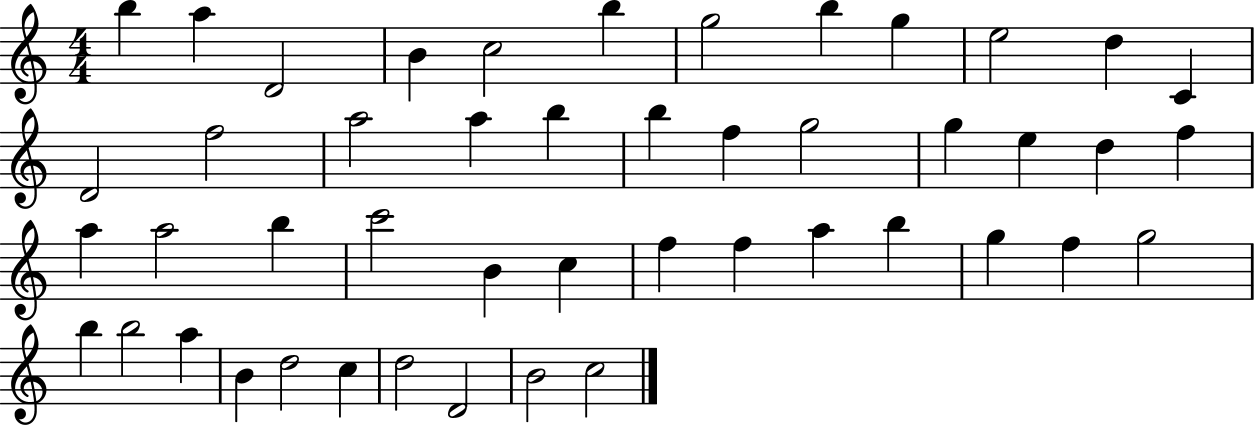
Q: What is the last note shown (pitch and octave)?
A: C5